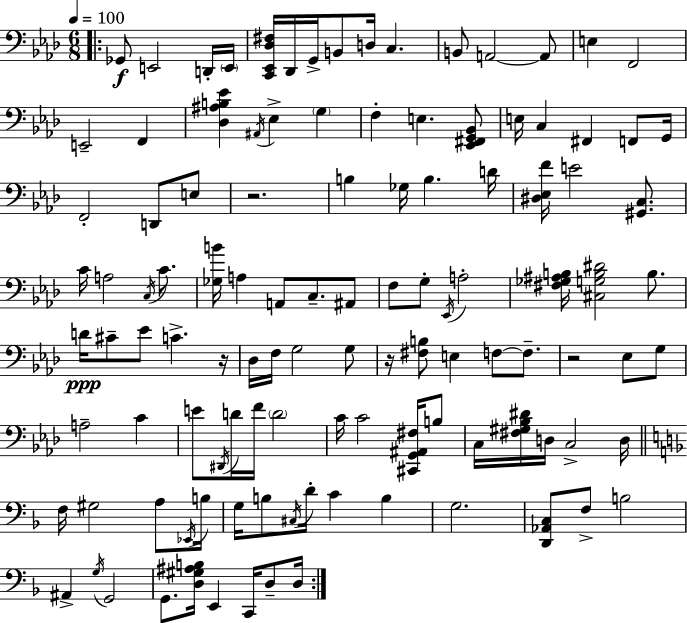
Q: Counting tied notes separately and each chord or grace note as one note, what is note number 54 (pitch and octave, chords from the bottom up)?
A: [C#3,G3,B3,D#4]